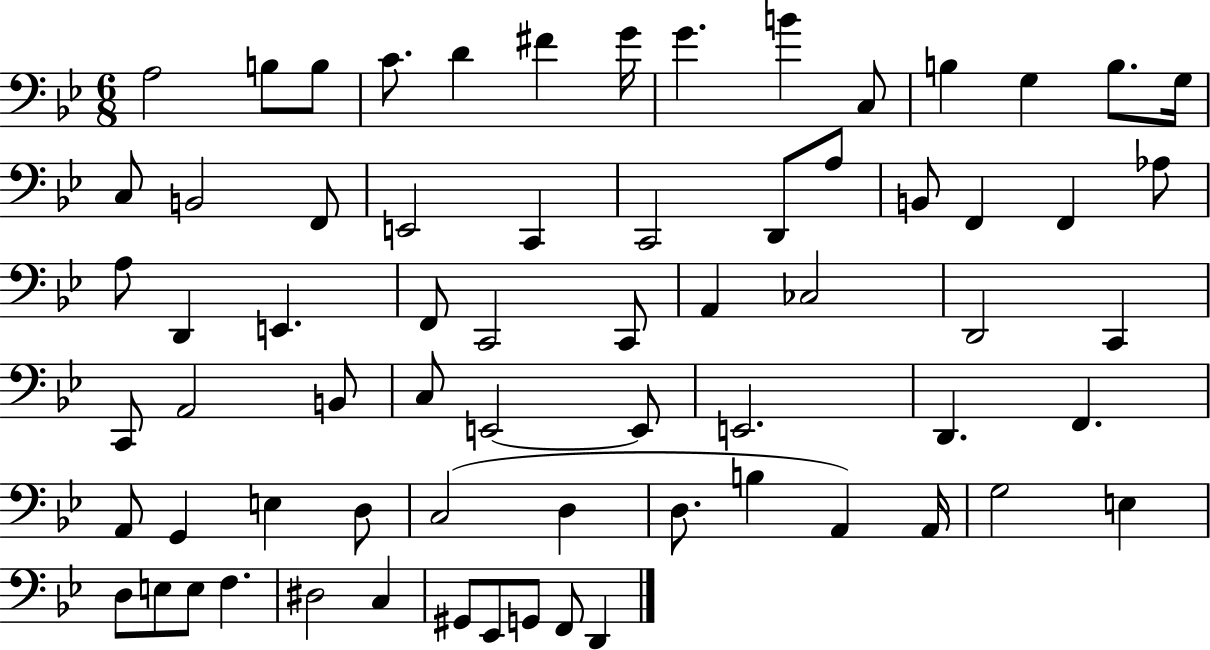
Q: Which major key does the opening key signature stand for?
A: Bb major